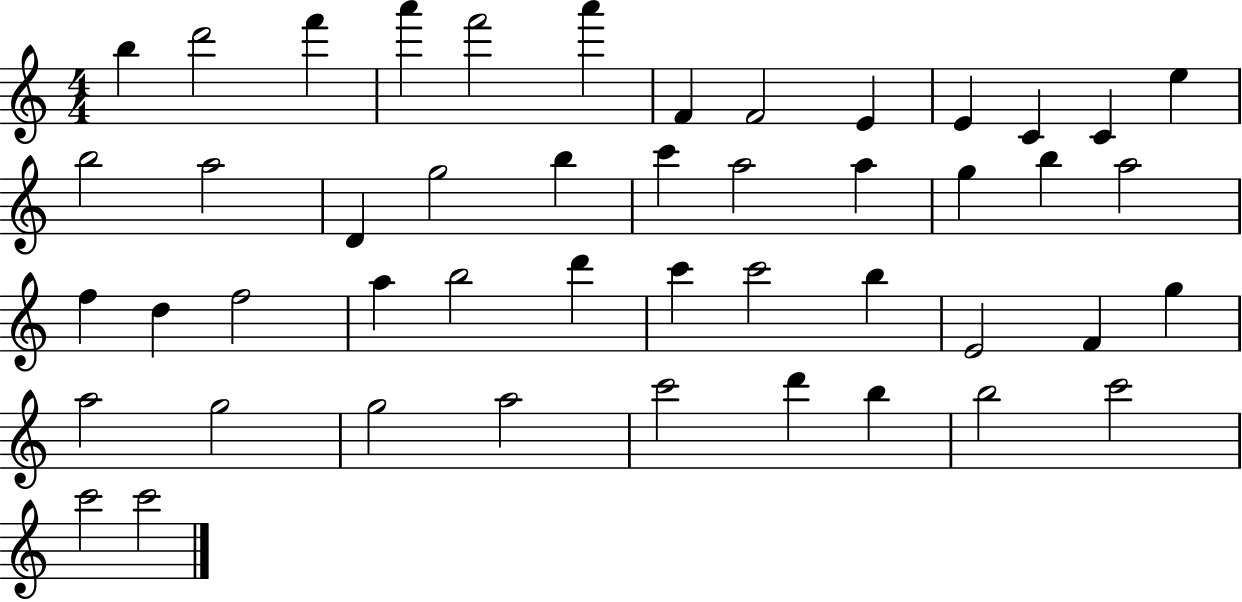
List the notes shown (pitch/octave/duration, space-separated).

B5/q D6/h F6/q A6/q F6/h A6/q F4/q F4/h E4/q E4/q C4/q C4/q E5/q B5/h A5/h D4/q G5/h B5/q C6/q A5/h A5/q G5/q B5/q A5/h F5/q D5/q F5/h A5/q B5/h D6/q C6/q C6/h B5/q E4/h F4/q G5/q A5/h G5/h G5/h A5/h C6/h D6/q B5/q B5/h C6/h C6/h C6/h